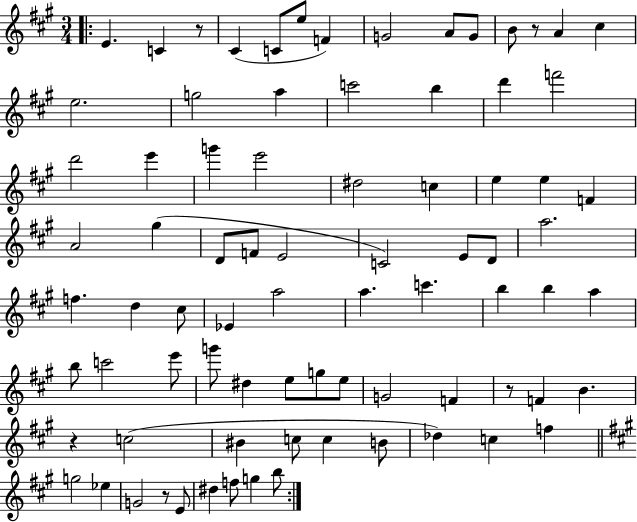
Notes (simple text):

E4/q. C4/q R/e C#4/q C4/e E5/e F4/q G4/h A4/e G4/e B4/e R/e A4/q C#5/q E5/h. G5/h A5/q C6/h B5/q D6/q F6/h D6/h E6/q G6/q E6/h D#5/h C5/q E5/q E5/q F4/q A4/h G#5/q D4/e F4/e E4/h C4/h E4/e D4/e A5/h. F5/q. D5/q C#5/e Eb4/q A5/h A5/q. C6/q. B5/q B5/q A5/q B5/e C6/h E6/e G6/e D#5/q E5/e G5/e E5/e G4/h F4/q R/e F4/q B4/q. R/q C5/h B#4/q C5/e C5/q B4/e Db5/q C5/q F5/q G5/h Eb5/q G4/h R/e E4/e D#5/q F5/e G5/q B5/e